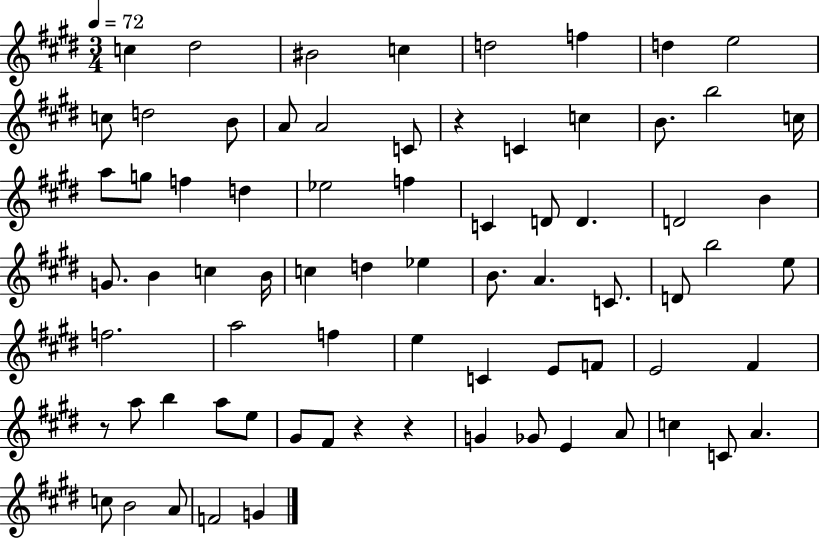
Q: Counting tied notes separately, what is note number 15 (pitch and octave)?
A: C4